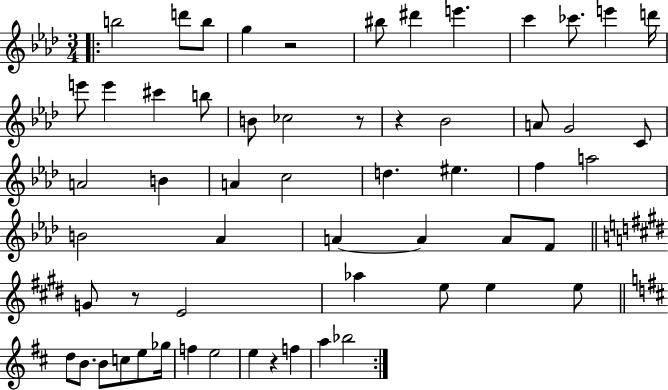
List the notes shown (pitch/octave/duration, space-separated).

B5/h D6/e B5/e G5/q R/h B#5/e D#6/q E6/q. C6/q Cb6/e. E6/q D6/s E6/e E6/q C#6/q B5/e B4/e Cb5/h R/e R/q Bb4/h A4/e G4/h C4/e A4/h B4/q A4/q C5/h D5/q. E#5/q. F5/q A5/h B4/h Ab4/q A4/q A4/q A4/e F4/e G4/e R/e E4/h Ab5/q E5/e E5/q E5/e D5/e B4/e. B4/e C5/e E5/e Gb5/s F5/q E5/h E5/q R/q F5/q A5/q Bb5/h